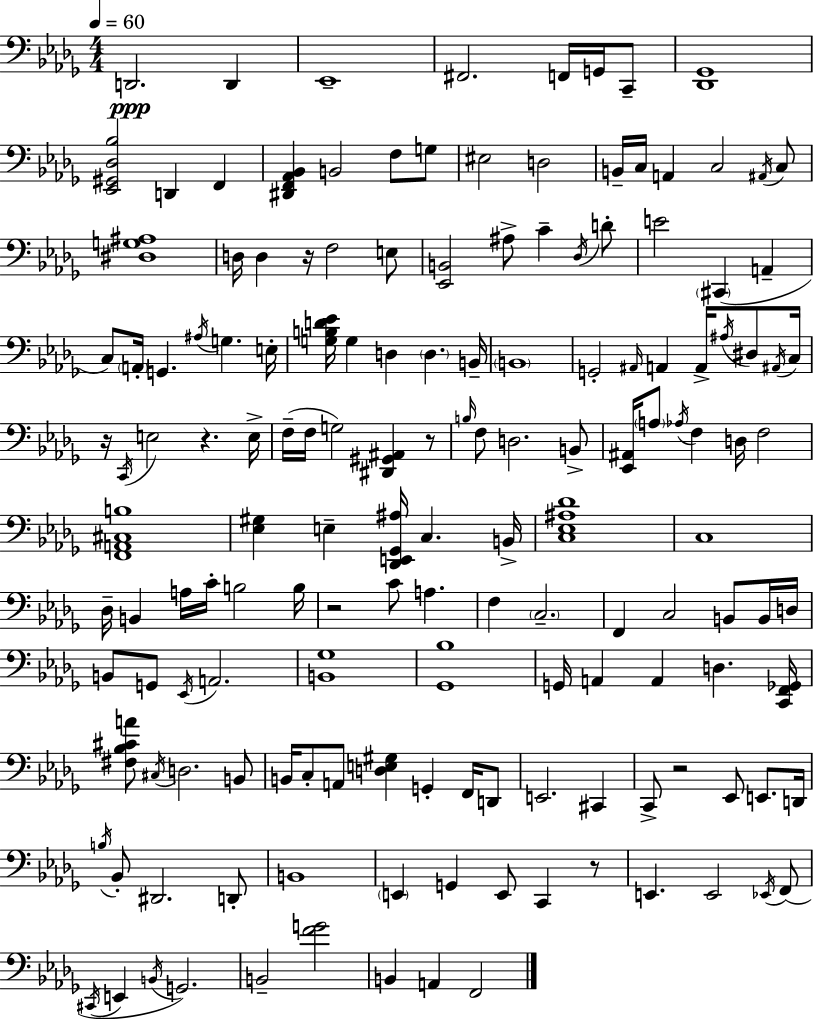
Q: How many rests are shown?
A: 7